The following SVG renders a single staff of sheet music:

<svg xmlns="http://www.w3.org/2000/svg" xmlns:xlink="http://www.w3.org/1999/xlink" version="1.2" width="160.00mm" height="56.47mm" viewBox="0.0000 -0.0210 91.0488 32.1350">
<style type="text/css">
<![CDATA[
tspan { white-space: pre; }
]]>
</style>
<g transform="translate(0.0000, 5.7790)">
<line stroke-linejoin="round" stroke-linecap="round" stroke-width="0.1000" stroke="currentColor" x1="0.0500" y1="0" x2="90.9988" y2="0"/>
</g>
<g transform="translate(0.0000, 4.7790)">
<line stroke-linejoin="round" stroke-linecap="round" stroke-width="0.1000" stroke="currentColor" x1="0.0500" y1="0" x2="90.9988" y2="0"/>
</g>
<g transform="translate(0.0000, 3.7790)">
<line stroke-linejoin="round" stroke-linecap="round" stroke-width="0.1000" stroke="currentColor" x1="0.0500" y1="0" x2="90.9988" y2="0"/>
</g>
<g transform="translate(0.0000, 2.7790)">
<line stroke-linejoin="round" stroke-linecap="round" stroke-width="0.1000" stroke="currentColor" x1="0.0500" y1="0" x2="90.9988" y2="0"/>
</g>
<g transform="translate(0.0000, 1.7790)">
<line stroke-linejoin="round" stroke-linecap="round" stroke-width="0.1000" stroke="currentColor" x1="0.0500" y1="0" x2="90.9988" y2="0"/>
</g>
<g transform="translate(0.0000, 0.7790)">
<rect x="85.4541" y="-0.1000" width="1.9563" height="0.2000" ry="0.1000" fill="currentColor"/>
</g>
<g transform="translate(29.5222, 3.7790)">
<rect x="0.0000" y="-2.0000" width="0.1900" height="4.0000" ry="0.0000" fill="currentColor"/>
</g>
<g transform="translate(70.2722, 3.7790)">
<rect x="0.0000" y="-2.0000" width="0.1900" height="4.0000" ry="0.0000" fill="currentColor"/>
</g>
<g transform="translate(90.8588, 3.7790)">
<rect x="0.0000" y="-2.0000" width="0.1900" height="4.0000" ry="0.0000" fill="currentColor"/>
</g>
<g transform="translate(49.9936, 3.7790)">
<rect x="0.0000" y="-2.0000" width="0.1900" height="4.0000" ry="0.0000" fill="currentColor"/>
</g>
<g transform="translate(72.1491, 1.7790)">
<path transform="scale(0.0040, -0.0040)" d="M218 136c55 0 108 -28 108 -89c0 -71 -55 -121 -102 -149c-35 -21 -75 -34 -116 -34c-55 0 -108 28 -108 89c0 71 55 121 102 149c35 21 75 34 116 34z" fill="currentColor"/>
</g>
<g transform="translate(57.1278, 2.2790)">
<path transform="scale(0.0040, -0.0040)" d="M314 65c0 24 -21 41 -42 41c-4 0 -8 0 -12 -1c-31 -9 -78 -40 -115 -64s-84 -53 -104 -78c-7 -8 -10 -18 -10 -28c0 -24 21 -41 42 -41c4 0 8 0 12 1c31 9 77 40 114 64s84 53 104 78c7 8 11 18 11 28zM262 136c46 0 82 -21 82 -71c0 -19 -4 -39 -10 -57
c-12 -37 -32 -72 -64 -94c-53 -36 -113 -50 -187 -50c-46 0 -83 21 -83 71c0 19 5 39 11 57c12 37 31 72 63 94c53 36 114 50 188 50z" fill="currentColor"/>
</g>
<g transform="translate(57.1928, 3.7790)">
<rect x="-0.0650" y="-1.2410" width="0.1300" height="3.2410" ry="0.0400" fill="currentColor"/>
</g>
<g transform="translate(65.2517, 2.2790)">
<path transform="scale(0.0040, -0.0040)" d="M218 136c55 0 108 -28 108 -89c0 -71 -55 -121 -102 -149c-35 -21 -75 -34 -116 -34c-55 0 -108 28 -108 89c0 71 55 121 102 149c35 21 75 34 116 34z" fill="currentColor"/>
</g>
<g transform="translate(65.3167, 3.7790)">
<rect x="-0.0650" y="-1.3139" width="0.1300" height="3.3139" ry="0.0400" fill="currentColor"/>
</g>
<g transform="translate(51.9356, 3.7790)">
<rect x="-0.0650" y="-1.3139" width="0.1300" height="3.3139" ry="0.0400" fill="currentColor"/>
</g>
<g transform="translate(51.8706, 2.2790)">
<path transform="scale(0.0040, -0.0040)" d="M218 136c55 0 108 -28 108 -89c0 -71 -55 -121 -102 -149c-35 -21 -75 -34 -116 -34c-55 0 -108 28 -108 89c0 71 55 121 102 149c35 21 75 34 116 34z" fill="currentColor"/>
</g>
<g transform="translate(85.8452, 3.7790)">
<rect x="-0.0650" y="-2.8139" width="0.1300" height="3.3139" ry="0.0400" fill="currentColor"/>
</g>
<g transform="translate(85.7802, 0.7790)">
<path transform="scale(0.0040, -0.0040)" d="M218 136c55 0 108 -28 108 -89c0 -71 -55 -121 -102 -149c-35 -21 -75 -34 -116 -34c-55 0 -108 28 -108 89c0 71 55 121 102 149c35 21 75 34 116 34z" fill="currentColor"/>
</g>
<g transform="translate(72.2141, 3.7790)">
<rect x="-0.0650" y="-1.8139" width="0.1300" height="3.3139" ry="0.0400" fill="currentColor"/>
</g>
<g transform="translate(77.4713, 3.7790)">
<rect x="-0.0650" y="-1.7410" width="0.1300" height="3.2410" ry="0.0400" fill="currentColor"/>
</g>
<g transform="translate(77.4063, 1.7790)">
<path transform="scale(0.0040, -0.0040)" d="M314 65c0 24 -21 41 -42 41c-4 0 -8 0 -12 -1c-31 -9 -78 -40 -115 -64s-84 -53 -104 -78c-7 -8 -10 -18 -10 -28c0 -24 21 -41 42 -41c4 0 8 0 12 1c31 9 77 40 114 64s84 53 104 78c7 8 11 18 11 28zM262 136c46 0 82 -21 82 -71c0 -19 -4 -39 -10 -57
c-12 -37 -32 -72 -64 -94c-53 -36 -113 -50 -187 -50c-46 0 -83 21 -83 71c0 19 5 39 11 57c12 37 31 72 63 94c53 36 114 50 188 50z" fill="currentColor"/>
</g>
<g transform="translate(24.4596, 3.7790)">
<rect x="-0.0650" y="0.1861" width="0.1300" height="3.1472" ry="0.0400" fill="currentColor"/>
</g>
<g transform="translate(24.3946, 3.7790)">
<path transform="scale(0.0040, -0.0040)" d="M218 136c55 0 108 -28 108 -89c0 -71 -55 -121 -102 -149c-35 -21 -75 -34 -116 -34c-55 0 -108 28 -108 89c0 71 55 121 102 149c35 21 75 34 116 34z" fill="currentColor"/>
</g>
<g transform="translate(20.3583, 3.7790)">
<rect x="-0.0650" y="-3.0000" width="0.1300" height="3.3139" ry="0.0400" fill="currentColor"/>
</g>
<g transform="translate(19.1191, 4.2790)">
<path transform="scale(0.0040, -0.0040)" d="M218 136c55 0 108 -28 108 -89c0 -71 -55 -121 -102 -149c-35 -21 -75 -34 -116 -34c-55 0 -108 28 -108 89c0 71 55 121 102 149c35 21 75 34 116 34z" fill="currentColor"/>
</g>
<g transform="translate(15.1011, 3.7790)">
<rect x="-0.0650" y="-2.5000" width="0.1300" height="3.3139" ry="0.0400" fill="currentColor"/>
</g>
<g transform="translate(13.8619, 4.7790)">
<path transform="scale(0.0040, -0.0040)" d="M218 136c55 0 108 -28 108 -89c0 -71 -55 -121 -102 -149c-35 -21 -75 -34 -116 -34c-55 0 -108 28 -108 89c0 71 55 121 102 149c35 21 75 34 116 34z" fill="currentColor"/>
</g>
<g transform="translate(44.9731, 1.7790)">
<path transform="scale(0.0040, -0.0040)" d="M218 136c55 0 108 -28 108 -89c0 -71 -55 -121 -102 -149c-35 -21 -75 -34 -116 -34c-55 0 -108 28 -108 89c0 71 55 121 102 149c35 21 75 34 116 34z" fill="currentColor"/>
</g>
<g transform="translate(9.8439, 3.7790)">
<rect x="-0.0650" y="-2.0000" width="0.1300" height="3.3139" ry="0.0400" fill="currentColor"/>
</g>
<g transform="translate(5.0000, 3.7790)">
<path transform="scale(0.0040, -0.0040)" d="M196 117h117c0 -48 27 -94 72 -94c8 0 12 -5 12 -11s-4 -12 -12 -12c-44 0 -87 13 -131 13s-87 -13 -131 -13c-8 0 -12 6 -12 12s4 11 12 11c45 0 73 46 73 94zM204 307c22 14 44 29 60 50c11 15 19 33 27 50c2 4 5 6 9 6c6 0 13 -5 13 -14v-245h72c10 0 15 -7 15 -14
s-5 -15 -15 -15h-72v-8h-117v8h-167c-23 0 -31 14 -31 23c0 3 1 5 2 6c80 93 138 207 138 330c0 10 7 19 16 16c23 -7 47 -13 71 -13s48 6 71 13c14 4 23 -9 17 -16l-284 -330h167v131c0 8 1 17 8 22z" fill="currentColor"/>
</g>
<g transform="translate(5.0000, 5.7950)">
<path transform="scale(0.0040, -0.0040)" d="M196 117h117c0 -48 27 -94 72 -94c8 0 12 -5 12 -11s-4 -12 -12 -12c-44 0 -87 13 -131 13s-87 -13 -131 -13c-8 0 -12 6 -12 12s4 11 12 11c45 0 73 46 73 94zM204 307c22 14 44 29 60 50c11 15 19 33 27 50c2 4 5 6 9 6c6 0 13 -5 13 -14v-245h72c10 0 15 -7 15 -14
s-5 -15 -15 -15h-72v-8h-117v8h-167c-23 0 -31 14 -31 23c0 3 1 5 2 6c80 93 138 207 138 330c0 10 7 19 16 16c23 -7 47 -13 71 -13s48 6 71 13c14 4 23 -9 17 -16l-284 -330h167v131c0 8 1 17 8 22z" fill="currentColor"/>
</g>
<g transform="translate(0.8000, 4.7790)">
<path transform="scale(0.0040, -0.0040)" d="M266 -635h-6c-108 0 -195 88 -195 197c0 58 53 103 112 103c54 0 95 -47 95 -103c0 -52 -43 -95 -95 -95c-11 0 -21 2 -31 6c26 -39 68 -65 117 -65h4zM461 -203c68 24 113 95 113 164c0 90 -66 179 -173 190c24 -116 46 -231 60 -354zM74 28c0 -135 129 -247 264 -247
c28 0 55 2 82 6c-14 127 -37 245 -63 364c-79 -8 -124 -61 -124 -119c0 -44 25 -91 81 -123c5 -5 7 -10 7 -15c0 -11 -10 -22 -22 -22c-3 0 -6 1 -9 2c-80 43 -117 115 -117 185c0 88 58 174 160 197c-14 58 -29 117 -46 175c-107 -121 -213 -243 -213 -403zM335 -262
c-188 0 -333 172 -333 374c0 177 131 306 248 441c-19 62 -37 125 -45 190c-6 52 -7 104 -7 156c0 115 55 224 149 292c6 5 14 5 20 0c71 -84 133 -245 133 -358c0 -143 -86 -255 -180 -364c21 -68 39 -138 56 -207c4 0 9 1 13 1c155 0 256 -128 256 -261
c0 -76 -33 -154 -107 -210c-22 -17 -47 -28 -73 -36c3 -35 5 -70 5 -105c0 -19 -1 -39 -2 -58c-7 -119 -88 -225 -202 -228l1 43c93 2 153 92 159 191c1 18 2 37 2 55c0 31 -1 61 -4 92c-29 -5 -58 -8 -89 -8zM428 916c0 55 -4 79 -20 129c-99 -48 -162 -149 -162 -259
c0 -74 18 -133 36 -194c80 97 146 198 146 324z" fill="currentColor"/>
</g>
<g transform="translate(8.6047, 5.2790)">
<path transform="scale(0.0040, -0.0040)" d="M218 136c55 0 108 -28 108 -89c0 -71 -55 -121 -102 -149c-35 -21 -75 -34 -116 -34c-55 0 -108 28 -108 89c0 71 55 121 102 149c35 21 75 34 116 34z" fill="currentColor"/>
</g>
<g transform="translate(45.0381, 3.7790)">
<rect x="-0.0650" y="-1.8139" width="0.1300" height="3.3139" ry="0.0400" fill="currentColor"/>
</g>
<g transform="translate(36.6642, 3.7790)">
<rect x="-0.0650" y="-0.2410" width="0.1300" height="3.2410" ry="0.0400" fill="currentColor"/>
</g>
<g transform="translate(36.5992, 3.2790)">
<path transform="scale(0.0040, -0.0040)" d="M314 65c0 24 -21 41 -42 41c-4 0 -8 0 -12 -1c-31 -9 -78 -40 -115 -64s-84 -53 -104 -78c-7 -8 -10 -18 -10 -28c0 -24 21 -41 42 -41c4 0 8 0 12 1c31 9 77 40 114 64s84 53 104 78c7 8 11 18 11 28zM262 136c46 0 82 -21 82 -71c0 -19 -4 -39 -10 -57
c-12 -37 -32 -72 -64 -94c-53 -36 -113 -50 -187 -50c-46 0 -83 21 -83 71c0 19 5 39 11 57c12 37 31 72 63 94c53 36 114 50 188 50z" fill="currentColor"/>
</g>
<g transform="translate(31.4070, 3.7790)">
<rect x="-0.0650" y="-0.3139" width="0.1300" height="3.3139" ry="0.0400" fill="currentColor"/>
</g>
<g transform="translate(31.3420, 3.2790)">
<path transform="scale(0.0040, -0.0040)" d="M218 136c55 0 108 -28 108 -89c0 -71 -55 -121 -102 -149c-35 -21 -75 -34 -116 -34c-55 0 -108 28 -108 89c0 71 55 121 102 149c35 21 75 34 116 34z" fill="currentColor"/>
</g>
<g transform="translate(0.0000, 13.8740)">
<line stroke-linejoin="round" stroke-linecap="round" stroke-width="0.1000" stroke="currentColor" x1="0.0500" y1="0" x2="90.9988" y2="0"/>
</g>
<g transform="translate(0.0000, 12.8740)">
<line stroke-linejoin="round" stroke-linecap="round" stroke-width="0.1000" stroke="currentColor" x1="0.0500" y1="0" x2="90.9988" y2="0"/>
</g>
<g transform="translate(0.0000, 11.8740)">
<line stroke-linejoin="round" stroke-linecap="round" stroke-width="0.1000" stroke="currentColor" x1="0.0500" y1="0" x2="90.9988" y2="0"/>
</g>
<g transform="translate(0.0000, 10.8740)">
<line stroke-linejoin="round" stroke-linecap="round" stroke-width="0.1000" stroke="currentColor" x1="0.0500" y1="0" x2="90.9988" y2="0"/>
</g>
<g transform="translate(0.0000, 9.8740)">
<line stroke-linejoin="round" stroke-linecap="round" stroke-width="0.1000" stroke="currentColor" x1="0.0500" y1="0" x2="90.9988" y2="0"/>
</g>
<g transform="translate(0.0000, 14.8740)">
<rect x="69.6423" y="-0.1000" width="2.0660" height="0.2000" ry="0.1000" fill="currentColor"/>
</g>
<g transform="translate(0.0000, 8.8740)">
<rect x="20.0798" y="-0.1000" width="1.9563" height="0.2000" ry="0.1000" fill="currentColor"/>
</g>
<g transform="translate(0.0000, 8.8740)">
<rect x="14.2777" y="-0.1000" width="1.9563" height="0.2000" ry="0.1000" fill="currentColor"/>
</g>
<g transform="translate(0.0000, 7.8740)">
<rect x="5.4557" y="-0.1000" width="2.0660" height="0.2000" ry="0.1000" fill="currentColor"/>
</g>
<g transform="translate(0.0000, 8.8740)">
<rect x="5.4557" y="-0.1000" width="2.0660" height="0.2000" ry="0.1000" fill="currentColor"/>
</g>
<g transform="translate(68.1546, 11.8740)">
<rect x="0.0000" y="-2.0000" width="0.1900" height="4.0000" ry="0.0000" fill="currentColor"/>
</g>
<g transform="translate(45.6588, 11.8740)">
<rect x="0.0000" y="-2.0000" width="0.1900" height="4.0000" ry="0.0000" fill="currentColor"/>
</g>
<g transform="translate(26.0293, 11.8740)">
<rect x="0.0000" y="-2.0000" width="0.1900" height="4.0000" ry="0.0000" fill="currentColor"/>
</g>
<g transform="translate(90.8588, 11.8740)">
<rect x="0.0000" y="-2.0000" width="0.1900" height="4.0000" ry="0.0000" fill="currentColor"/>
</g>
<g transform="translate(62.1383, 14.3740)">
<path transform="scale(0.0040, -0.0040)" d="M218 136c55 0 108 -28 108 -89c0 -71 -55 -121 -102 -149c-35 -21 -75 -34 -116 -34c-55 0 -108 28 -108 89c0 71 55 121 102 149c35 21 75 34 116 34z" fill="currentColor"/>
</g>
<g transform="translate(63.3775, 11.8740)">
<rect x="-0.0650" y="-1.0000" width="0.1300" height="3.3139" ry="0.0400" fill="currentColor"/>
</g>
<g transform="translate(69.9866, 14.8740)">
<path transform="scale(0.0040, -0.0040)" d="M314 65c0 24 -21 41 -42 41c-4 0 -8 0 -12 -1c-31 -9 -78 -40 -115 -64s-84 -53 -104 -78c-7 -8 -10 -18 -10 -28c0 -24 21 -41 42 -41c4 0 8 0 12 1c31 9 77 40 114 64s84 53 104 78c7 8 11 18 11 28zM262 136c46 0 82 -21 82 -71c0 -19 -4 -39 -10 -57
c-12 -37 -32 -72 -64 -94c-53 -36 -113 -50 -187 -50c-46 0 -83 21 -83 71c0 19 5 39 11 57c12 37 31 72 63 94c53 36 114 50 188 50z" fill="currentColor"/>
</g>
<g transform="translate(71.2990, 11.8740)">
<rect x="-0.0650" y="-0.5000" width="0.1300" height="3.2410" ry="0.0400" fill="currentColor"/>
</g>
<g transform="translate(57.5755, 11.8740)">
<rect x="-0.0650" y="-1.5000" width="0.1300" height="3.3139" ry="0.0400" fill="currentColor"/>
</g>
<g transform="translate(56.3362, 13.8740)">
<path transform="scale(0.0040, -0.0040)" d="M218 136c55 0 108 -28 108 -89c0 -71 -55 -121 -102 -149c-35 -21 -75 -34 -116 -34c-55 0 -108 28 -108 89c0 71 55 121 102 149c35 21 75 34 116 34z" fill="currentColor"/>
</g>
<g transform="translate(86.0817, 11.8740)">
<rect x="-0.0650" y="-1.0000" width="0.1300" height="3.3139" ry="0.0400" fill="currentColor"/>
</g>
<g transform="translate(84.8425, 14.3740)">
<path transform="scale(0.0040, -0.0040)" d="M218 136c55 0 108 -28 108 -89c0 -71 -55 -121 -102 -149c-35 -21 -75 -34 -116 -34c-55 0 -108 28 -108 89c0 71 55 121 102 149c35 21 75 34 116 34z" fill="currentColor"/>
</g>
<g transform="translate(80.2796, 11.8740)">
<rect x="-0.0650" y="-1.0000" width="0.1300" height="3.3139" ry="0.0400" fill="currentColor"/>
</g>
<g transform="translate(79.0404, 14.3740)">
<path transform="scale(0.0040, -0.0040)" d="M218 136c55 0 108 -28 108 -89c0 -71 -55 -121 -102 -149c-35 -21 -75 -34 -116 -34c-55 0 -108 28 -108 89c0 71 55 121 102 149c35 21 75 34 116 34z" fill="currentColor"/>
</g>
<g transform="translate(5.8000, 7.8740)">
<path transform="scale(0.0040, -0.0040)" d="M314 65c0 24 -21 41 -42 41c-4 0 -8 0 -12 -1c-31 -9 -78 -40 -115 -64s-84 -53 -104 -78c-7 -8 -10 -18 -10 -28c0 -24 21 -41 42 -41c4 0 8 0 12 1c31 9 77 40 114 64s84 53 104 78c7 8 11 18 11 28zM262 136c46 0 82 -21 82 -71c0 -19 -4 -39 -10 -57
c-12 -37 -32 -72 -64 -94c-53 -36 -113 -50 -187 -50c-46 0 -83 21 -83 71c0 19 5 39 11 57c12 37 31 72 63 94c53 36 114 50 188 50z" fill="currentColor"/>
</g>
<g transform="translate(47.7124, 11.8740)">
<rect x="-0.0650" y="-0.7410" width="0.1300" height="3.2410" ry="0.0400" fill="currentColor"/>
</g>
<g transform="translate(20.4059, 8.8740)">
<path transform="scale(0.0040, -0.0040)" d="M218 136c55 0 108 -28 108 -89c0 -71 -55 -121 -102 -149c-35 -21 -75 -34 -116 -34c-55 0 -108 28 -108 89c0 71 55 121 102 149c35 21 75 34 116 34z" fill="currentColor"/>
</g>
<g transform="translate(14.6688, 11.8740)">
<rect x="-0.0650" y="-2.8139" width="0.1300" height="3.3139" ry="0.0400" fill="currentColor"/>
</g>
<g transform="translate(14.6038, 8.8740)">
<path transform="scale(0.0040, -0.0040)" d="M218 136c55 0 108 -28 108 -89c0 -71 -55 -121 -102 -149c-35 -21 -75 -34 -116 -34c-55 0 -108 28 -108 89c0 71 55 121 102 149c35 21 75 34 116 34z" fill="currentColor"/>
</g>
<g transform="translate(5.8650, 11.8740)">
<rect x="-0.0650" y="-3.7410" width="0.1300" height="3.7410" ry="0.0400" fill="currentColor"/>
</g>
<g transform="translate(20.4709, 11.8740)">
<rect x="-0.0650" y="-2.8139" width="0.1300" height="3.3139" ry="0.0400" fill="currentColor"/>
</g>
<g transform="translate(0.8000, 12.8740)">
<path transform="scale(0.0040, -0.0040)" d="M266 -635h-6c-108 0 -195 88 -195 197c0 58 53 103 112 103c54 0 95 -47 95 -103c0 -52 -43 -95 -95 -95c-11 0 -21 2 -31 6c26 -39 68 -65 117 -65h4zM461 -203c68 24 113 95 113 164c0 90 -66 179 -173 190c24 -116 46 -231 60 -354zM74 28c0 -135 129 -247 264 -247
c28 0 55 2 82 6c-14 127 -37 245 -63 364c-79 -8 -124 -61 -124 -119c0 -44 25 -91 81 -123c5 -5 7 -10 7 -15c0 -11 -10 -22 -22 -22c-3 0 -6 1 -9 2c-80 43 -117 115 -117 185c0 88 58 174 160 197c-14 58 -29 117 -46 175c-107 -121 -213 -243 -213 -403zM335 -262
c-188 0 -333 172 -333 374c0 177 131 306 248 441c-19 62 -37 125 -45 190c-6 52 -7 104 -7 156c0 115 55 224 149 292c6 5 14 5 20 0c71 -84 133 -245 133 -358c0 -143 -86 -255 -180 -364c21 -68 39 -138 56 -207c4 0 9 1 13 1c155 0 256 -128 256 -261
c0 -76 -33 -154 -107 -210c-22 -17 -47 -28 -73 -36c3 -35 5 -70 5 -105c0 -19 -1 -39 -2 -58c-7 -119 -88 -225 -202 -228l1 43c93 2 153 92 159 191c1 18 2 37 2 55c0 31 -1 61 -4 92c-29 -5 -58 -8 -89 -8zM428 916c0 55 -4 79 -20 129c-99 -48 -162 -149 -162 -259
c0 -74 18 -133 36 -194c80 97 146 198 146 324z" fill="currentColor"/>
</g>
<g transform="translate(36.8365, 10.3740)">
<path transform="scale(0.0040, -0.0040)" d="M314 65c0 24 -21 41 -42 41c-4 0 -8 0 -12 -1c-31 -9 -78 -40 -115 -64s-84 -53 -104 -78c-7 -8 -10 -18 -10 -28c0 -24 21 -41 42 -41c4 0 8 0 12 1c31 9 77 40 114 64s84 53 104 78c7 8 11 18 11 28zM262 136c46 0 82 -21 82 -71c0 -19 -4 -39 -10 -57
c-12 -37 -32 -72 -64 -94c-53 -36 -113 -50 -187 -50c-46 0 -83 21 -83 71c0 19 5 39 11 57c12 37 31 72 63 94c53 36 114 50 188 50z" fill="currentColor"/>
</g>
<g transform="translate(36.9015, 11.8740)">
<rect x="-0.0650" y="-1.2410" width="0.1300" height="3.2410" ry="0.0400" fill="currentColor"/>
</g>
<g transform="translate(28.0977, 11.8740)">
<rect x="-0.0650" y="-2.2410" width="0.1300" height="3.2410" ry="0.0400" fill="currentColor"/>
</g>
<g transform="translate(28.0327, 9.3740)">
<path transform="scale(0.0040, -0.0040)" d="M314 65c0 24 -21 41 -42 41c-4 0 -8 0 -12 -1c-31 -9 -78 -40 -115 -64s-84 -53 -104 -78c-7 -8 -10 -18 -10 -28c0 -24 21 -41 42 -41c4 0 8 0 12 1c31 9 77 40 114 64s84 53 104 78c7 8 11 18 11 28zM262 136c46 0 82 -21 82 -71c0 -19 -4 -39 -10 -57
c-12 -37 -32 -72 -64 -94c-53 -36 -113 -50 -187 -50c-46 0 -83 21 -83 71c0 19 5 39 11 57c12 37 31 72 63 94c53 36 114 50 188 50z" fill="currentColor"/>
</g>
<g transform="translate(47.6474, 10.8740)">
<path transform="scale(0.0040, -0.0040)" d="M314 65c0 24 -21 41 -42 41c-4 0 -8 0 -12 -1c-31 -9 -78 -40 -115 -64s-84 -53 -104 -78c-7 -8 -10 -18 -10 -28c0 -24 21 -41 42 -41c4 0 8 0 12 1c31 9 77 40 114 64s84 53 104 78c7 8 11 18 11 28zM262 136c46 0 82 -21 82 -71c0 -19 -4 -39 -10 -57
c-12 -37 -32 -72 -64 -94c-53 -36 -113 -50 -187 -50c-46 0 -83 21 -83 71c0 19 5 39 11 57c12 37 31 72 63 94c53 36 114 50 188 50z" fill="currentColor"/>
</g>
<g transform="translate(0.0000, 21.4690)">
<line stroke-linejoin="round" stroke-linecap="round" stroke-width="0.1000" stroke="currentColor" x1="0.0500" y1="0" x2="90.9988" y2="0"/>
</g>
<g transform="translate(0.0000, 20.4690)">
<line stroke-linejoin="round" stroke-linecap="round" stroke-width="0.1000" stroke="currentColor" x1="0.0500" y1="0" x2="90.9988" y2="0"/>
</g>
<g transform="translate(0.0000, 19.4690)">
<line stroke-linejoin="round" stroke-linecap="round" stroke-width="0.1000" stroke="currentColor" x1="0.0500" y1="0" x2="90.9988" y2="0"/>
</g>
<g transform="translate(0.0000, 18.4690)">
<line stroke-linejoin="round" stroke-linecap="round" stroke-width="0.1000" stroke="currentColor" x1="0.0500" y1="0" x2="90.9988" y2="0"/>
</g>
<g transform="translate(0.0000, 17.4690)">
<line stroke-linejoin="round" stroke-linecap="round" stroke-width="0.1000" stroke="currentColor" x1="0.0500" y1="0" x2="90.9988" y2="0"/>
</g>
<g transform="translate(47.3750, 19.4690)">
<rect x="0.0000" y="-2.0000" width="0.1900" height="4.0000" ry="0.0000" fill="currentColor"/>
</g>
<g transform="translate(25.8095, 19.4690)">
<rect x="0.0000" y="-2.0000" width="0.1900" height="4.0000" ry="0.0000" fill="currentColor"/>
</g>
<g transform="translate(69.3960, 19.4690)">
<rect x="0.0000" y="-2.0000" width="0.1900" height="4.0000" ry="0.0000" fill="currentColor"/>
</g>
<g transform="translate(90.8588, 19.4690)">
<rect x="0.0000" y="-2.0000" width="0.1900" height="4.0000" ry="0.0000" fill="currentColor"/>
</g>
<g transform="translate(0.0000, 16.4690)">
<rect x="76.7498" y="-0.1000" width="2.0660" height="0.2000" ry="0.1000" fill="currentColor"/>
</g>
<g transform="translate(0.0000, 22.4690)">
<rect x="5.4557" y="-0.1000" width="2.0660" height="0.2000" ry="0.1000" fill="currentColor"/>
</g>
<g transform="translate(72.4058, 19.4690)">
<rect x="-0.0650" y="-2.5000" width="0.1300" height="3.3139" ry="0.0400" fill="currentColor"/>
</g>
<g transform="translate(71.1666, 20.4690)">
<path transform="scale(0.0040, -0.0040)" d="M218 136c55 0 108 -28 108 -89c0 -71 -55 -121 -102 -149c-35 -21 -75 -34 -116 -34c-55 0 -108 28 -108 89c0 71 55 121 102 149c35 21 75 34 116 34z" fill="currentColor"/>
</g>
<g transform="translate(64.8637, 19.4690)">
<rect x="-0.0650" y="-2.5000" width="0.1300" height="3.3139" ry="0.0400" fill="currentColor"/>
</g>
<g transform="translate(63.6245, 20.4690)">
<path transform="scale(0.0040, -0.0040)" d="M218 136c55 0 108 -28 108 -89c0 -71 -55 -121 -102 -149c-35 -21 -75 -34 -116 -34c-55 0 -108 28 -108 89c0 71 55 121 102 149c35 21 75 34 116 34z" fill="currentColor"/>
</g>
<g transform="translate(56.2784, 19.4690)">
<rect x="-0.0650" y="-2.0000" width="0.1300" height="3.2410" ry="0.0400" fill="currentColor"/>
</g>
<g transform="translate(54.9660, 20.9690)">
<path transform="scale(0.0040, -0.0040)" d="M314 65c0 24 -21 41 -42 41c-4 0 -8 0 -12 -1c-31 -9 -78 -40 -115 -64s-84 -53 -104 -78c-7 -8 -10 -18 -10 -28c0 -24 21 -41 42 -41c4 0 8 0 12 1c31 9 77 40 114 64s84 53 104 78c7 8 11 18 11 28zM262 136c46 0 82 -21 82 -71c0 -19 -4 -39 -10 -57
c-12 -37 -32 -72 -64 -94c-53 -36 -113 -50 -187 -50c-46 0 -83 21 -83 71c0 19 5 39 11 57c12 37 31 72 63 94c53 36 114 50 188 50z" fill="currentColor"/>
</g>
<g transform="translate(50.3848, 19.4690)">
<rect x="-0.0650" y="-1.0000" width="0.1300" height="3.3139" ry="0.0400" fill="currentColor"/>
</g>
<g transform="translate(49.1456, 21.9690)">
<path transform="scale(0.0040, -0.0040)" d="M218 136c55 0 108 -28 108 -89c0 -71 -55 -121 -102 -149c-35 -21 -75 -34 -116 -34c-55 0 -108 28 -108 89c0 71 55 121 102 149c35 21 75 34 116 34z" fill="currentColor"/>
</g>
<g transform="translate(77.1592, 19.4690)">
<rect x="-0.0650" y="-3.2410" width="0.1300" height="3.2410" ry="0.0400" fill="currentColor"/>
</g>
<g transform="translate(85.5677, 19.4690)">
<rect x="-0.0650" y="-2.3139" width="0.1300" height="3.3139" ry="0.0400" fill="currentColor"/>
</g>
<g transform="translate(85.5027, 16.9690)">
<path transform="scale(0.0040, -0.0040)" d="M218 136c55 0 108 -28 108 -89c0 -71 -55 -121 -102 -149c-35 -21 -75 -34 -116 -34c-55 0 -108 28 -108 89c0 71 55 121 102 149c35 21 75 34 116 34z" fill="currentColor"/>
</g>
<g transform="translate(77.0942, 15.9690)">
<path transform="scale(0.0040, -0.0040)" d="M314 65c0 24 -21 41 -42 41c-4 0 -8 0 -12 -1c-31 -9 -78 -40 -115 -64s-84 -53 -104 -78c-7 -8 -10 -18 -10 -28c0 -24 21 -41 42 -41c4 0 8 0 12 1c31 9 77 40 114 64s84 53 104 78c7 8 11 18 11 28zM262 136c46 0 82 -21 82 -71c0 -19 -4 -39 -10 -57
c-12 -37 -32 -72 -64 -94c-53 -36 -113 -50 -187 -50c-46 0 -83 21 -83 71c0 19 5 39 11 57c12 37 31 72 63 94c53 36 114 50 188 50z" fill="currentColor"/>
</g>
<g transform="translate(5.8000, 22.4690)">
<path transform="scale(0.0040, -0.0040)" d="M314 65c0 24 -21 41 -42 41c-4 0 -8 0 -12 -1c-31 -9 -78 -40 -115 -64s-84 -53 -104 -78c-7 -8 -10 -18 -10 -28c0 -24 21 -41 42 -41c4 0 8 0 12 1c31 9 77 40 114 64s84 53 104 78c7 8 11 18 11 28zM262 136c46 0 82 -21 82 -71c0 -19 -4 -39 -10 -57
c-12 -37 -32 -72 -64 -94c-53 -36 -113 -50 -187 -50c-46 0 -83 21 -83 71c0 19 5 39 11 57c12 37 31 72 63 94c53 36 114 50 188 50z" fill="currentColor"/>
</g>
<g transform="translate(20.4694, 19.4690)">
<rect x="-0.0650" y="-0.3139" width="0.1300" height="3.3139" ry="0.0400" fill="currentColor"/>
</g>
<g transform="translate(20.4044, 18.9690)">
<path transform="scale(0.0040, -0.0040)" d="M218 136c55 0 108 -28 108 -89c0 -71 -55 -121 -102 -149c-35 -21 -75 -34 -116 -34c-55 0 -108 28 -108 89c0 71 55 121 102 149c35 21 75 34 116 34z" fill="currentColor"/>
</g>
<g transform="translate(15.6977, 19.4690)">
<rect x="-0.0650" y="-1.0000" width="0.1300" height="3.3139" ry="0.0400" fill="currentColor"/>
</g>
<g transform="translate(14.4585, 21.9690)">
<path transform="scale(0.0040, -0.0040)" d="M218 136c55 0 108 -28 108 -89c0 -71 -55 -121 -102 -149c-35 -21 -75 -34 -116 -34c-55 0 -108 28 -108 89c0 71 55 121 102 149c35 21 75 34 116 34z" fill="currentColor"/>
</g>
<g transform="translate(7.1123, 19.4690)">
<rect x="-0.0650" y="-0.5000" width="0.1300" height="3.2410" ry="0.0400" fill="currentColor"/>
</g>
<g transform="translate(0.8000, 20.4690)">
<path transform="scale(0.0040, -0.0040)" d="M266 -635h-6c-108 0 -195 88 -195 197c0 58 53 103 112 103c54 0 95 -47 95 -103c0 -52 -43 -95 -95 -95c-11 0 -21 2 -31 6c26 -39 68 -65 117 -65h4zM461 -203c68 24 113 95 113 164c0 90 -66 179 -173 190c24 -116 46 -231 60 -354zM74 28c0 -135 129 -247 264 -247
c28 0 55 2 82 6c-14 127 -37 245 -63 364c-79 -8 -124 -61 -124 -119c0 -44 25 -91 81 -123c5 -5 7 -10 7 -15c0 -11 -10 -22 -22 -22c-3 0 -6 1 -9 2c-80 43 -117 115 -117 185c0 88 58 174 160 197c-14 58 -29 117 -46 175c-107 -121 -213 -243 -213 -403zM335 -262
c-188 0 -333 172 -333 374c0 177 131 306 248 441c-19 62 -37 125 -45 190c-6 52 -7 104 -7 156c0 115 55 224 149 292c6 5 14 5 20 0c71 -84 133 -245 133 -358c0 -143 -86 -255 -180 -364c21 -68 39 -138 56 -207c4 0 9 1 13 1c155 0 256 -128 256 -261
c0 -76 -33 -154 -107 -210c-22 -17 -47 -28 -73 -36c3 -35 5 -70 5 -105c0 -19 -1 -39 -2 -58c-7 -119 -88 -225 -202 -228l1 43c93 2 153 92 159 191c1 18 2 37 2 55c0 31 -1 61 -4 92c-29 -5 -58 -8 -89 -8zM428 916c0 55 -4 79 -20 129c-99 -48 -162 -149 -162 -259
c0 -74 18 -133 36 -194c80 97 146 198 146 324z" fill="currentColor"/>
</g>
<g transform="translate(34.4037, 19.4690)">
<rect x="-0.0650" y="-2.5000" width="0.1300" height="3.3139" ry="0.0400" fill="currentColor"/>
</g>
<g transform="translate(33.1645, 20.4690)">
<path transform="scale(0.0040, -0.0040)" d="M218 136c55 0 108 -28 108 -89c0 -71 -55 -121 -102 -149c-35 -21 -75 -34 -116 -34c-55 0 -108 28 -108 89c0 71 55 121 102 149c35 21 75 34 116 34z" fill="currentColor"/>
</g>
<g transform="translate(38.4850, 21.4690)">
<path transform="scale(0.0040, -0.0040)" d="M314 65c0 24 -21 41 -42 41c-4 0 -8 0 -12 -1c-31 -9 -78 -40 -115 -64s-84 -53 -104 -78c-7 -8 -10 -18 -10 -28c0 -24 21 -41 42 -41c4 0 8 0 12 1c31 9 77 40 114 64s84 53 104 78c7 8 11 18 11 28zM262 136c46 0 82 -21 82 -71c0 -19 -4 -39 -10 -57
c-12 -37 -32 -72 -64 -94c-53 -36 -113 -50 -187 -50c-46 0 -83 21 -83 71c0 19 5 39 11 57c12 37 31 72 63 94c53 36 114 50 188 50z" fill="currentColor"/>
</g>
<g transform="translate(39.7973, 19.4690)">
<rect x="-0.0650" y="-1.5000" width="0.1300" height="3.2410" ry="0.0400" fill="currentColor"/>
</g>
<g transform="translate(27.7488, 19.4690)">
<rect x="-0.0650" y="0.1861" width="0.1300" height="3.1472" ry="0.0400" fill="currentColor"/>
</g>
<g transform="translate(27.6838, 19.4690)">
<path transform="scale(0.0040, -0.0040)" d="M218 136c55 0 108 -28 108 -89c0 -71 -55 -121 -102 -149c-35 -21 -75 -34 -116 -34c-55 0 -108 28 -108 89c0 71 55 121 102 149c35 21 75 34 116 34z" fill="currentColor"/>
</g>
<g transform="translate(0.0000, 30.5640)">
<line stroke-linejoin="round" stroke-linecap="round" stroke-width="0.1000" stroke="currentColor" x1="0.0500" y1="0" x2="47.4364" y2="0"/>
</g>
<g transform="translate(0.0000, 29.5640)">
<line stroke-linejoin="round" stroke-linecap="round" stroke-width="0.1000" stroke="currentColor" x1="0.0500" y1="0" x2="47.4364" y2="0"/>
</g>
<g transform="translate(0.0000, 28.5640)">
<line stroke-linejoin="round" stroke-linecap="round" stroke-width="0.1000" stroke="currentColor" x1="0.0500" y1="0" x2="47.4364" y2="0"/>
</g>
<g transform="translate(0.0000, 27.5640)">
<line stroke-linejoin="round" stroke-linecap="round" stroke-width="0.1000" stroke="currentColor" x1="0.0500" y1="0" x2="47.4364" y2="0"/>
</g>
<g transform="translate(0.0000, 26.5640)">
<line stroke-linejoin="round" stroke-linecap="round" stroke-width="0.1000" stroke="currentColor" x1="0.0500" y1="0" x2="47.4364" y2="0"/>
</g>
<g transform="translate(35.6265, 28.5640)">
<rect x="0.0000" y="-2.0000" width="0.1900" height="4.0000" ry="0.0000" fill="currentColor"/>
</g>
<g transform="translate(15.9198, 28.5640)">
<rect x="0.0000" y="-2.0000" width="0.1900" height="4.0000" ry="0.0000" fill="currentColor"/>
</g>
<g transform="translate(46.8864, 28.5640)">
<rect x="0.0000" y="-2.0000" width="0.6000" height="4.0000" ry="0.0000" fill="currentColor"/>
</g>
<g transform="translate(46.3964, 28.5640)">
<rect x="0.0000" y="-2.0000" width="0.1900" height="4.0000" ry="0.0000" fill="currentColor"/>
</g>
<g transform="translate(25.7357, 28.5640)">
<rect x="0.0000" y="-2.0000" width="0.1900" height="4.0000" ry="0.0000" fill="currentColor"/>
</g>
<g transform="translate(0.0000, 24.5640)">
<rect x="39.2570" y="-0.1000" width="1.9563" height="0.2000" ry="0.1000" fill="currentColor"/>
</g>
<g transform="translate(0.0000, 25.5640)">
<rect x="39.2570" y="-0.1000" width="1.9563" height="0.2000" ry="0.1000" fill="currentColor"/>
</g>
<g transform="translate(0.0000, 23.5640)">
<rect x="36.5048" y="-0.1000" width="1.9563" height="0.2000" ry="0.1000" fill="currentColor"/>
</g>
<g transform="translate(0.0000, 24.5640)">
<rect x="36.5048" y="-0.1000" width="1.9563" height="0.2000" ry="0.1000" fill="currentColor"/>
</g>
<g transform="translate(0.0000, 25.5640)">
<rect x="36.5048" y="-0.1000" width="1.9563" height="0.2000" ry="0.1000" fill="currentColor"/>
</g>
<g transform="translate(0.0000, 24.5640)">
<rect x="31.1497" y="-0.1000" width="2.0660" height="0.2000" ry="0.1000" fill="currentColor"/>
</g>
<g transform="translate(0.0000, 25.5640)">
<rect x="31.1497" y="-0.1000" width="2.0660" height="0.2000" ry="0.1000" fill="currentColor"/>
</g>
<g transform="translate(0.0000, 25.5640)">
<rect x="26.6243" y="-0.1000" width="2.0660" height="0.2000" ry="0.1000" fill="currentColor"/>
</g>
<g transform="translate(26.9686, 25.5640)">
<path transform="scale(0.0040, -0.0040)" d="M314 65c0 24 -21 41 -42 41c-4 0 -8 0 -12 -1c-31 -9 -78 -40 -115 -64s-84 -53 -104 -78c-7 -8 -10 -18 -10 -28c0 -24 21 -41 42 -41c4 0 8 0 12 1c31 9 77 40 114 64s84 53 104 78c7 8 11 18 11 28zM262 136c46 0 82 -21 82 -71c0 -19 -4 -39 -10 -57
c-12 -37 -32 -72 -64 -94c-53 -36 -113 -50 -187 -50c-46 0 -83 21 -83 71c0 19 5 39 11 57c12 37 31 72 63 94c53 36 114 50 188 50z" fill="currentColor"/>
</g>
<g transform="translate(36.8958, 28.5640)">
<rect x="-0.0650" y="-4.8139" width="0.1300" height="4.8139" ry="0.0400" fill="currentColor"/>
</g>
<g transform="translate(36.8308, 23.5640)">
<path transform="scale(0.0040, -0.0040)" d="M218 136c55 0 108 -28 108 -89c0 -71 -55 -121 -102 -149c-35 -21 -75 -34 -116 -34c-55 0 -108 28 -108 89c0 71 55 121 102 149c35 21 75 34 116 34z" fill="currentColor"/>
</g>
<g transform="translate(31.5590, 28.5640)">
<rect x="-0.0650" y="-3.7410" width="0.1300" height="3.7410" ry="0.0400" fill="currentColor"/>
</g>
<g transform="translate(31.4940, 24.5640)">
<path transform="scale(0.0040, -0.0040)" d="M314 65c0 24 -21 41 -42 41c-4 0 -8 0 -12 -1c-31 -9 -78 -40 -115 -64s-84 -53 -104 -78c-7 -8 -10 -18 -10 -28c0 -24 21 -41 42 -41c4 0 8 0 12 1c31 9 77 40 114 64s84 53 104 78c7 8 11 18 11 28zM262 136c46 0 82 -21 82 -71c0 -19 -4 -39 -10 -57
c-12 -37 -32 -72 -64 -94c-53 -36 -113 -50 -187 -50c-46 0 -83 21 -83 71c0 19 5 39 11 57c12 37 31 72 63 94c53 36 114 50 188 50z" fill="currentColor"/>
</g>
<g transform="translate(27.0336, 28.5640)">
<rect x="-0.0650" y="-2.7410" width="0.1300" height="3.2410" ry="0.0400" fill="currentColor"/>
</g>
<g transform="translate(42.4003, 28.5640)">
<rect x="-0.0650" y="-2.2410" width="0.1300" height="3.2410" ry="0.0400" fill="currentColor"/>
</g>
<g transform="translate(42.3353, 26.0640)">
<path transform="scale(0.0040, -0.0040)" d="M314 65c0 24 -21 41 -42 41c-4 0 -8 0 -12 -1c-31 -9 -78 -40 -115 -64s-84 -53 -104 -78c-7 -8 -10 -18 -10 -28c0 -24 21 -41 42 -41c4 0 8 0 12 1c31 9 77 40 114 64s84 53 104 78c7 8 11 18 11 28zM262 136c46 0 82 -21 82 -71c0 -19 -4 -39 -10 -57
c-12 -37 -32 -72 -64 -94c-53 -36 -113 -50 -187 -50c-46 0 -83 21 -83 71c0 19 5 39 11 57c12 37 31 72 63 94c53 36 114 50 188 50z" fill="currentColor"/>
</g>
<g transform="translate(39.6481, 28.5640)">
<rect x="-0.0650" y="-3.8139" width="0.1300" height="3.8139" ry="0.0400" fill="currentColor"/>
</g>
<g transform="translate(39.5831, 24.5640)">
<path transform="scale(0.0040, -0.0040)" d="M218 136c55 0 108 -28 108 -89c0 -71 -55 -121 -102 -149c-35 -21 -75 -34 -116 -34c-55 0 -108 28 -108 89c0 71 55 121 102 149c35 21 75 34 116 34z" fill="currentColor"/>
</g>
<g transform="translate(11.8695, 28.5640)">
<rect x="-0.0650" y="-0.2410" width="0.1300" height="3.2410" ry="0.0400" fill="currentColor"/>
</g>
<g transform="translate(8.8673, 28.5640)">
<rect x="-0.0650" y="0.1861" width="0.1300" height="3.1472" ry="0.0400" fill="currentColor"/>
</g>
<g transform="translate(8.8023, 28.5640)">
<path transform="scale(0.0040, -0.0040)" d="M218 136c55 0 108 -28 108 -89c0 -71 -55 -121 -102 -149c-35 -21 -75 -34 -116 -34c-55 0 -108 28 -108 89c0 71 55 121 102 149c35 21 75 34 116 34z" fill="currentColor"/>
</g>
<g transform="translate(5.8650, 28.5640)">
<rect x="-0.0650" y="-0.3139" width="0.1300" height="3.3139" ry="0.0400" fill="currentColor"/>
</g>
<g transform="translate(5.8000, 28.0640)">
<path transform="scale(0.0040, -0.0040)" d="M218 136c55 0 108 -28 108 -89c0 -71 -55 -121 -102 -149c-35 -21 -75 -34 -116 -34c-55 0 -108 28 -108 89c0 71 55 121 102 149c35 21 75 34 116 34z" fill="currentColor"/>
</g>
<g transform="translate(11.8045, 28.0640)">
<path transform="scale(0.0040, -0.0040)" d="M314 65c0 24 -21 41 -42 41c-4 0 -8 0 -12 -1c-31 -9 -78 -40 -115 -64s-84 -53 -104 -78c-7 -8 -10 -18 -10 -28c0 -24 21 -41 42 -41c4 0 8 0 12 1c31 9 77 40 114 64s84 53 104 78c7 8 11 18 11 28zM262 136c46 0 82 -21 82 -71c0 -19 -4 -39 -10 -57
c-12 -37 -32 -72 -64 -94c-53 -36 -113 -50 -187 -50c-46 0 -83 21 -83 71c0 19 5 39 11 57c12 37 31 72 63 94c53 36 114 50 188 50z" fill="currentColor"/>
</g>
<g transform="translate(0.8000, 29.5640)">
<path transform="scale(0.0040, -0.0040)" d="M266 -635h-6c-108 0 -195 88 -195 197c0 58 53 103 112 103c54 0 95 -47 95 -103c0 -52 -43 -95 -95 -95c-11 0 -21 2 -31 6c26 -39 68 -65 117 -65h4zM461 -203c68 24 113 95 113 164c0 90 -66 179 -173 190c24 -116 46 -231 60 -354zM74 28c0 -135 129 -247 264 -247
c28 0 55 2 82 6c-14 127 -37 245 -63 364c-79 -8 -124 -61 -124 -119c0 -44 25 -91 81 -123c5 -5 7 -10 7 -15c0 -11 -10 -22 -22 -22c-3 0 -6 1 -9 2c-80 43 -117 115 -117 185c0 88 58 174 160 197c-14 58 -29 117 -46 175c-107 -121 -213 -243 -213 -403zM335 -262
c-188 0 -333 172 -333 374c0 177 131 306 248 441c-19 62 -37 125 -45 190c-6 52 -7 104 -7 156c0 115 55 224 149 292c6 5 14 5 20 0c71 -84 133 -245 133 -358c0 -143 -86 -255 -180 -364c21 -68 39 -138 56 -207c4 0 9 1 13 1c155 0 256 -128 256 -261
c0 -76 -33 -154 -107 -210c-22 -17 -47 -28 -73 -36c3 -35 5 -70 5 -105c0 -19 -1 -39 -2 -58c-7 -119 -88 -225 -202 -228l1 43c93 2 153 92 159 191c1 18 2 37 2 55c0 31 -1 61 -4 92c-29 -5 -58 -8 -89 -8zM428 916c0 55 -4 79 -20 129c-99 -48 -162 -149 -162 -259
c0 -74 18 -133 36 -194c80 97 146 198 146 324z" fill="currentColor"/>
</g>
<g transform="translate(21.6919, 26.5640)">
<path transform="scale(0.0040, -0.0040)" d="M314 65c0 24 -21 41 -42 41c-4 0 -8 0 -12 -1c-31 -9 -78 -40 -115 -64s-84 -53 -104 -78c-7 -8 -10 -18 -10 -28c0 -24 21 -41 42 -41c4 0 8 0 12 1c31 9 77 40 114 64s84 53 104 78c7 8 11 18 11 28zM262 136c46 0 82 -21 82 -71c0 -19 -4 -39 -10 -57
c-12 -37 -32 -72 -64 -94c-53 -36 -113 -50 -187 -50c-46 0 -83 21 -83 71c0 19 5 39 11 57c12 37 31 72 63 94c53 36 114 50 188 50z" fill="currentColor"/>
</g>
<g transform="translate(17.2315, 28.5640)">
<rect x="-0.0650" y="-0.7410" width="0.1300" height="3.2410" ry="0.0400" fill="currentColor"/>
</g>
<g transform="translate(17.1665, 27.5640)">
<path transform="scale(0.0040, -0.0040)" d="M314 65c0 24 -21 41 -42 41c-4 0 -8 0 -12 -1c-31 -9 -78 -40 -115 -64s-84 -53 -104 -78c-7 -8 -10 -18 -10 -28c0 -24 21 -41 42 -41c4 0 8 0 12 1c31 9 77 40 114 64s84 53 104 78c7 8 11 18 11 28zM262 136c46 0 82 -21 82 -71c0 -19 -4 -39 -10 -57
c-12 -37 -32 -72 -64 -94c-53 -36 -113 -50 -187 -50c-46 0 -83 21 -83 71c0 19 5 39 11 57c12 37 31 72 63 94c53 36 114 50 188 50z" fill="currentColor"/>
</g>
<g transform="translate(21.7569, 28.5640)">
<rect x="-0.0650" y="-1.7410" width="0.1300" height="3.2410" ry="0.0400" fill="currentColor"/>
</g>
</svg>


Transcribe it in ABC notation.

X:1
T:
M:4/4
L:1/8
K:C
F2 G2 A2 B2 | c2 c4 f2 | e2 e4 e2 | f2 f4 a2 |
c'4 a2 a2 | g4 e4 | d4 E2 D2 | C4 D2 D2 |
C4 D2 c2 | B2 G2 E4 | D2 F4 G2 | G2 b4 g2 |
c2 B2 c4 | d4 f4 | a4 c'4 | e'2 c'2 g4 |]